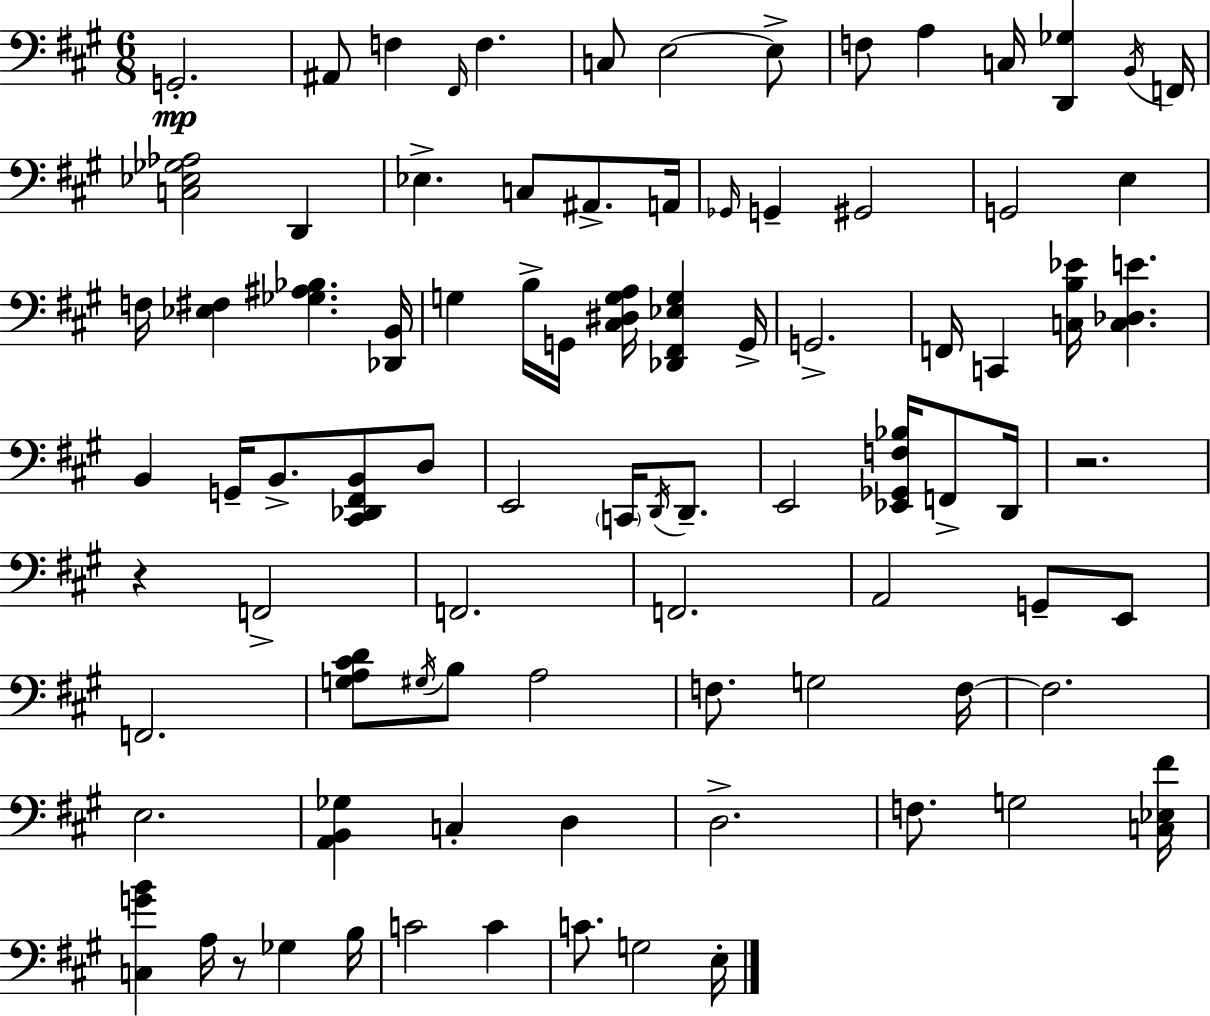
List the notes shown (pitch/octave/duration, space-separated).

G2/h. A#2/e F3/q {F#2/s} F3/q. C3/e E3/h E3/e F3/e A3/q C3/s [D2,Gb3]/q {B2/s} F2/s [C3,Eb3,Gb3,Ab3]/h D2/q Eb3/q. C3/e A#2/e. A2/s {Gb2/s} G2/q G#2/h G2/h E3/q F3/s [Eb3,F#3]/q [Gb3,A#3,Bb3]/q. [Db2,B2]/s G3/q B3/s G2/s [C#3,D#3,G3,A3]/s [Db2,F#2,Eb3,G3]/q G2/s G2/h. F2/s C2/q [C3,B3,Eb4]/s [C3,Db3,E4]/q. B2/q G2/s B2/e. [C#2,Db2,F#2,B2]/e D3/e E2/h C2/s {D2/s} D2/e. E2/h [Eb2,Gb2,F3,Bb3]/s F2/e D2/s R/h. R/q F2/h F2/h. F2/h. A2/h G2/e E2/e F2/h. [G3,A3,C#4,D4]/e {G#3/s} B3/e A3/h F3/e. G3/h F3/s F3/h. E3/h. [A2,B2,Gb3]/q C3/q D3/q D3/h. F3/e. G3/h [C3,Eb3,F#4]/s [C3,G4,B4]/q A3/s R/e Gb3/q B3/s C4/h C4/q C4/e. G3/h E3/s